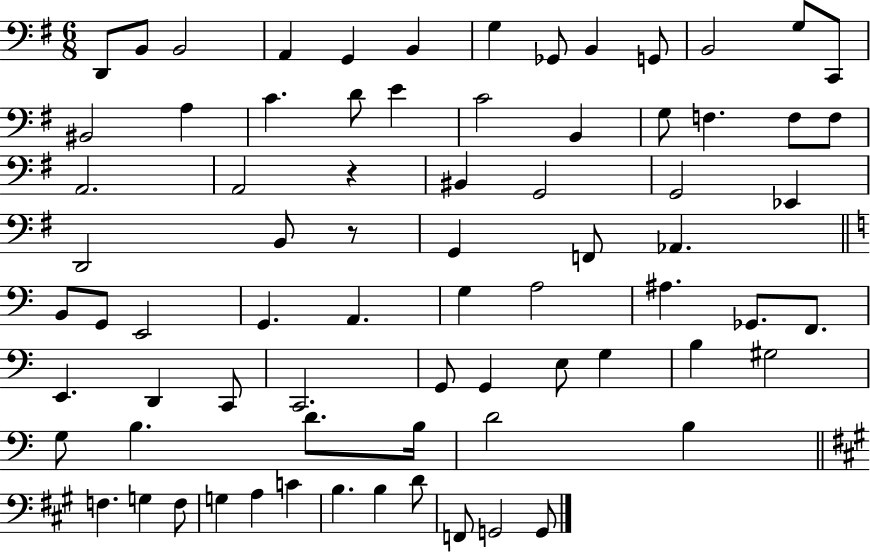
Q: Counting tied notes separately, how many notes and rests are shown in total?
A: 75